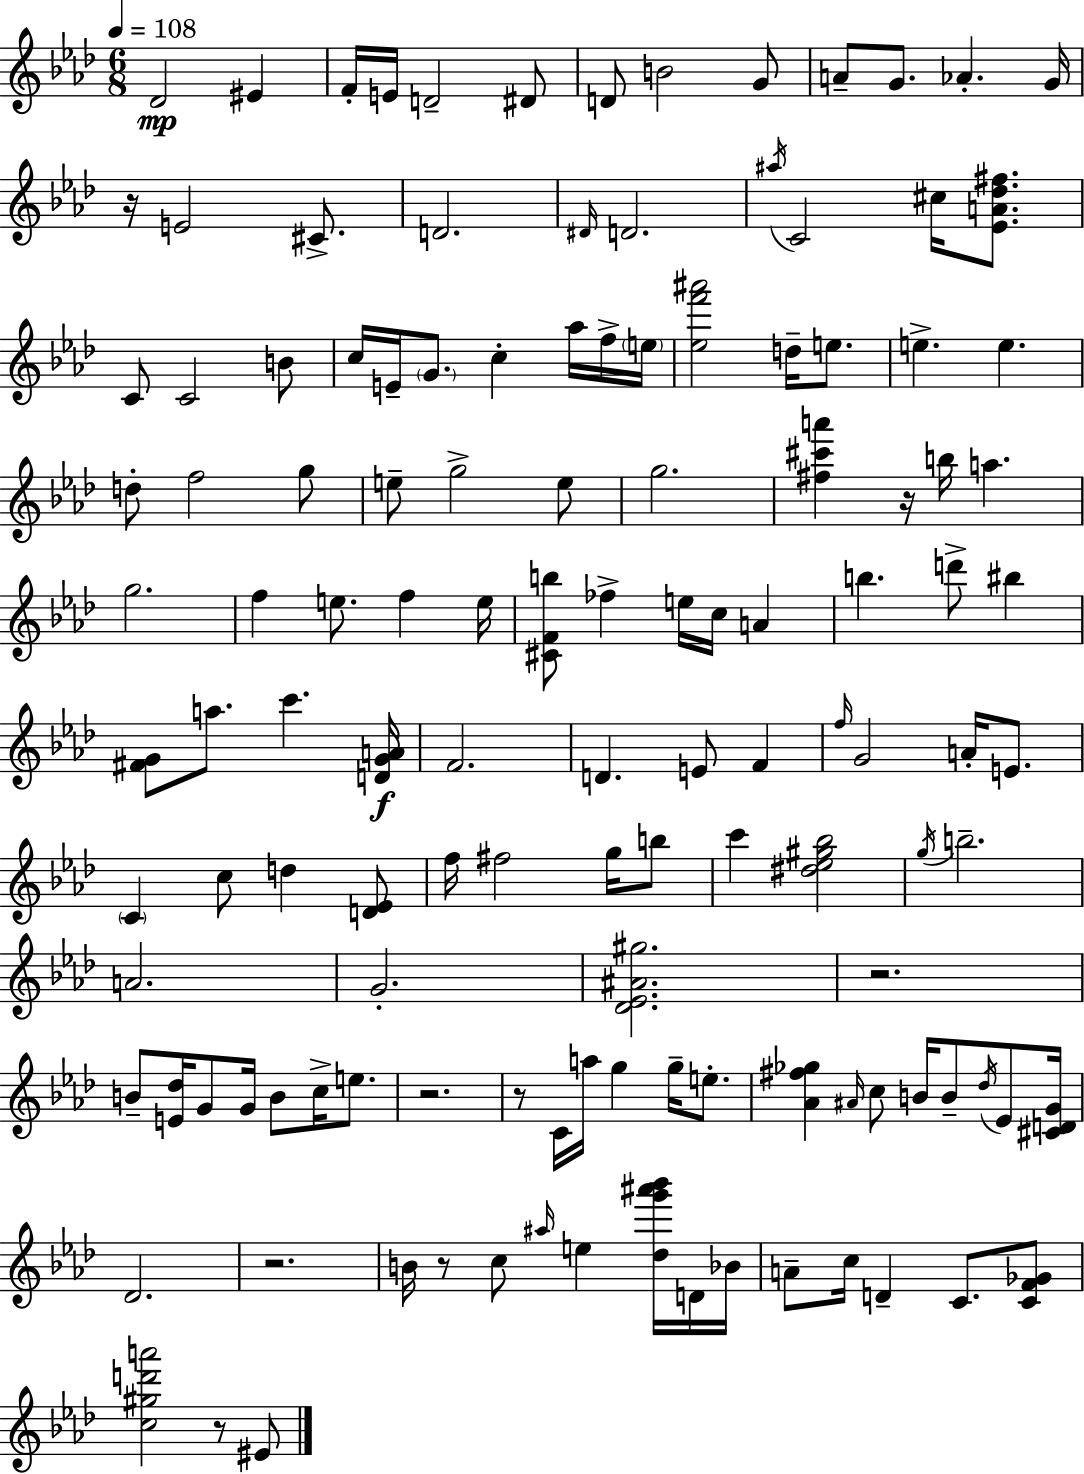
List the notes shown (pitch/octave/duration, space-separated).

Db4/h E#4/q F4/s E4/s D4/h D#4/e D4/e B4/h G4/e A4/e G4/e. Ab4/q. G4/s R/s E4/h C#4/e. D4/h. {D#4/s} D4/h. {A#5/s} C4/h C#5/s [Eb4,A4,Db5,F#5]/e. C4/e C4/h B4/e C5/s E4/s G4/e. C5/q Ab5/s F5/s E5/s [Eb5,F6,A#6]/h D5/s E5/e. E5/q. E5/q. D5/e F5/h G5/e E5/e G5/h E5/e G5/h. [F#5,C#6,A6]/q R/s B5/s A5/q. G5/h. F5/q E5/e. F5/q E5/s [C#4,F4,B5]/e Fb5/q E5/s C5/s A4/q B5/q. D6/e B#5/q [F#4,G4]/e A5/e. C6/q. [D4,G4,A4]/s F4/h. D4/q. E4/e F4/q {F5/s} G4/h A4/s E4/e. C4/q C5/e D5/q [D4,Eb4]/e F5/s F#5/h G5/s B5/e C6/q [D#5,Eb5,G#5,Bb5]/h {G5/s} B5/h. A4/h. G4/h. [Db4,Eb4,A#4,G#5]/h. R/h. B4/e [E4,Db5]/s G4/e G4/s B4/e C5/s E5/e. R/h. R/e C4/s A5/s G5/q G5/s E5/e. [Ab4,F#5,Gb5]/q {A#4/s} C5/e B4/s B4/e {Db5/s} Eb4/e [C#4,D4,G4]/s Db4/h. R/h. B4/s R/e C5/e {A#5/s} E5/q [Db5,G6,A#6,Bb6]/s D4/s Bb4/s A4/e C5/s D4/q C4/e. [C4,F4,Gb4]/e [C5,G#5,D6,A6]/h R/e E#4/e